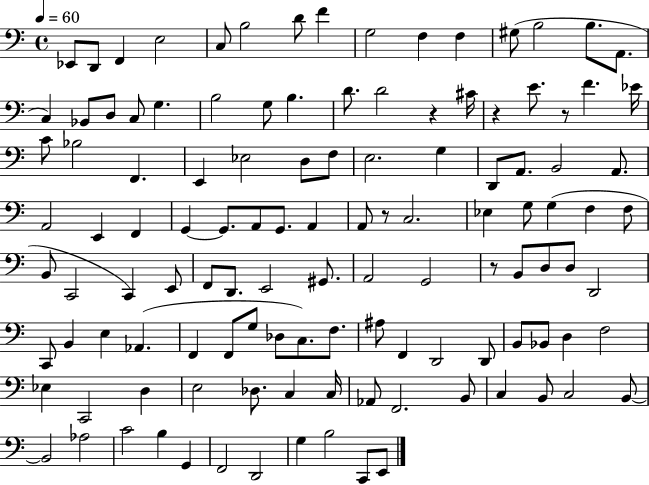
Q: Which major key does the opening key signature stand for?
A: C major